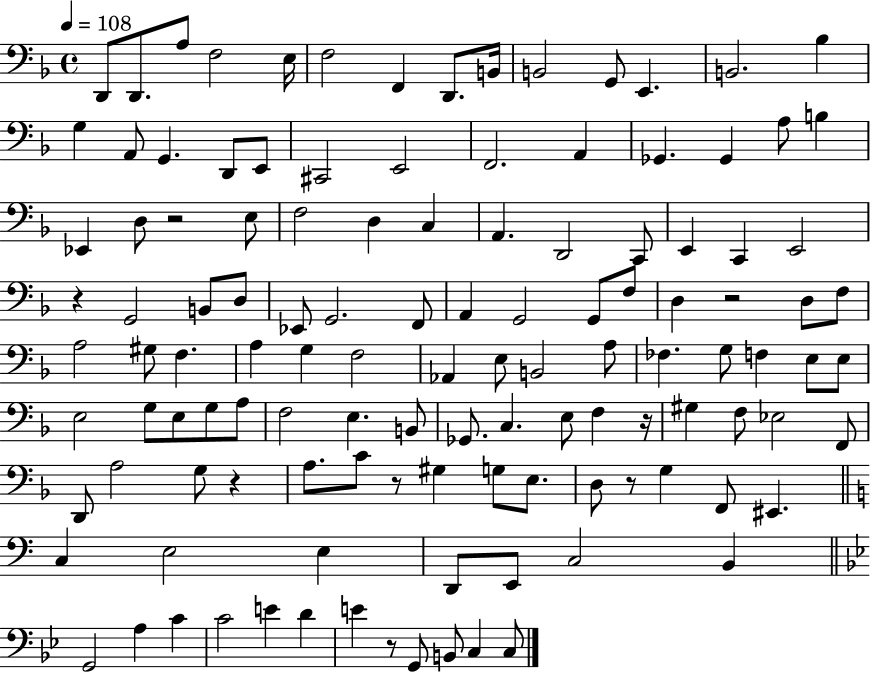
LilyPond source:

{
  \clef bass
  \time 4/4
  \defaultTimeSignature
  \key f \major
  \tempo 4 = 108
  d,8 d,8. a8 f2 e16 | f2 f,4 d,8. b,16 | b,2 g,8 e,4. | b,2. bes4 | \break g4 a,8 g,4. d,8 e,8 | cis,2 e,2 | f,2. a,4 | ges,4. ges,4 a8 b4 | \break ees,4 d8 r2 e8 | f2 d4 c4 | a,4. d,2 c,8 | e,4 c,4 e,2 | \break r4 g,2 b,8 d8 | ees,8 g,2. f,8 | a,4 g,2 g,8 f8 | d4 r2 d8 f8 | \break a2 gis8 f4. | a4 g4 f2 | aes,4 e8 b,2 a8 | fes4. g8 f4 e8 e8 | \break e2 g8 e8 g8 a8 | f2 e4. b,8 | ges,8. c4. e8 f4 r16 | gis4 f8 ees2 f,8 | \break d,8 a2 g8 r4 | a8. c'8 r8 gis4 g8 e8. | d8 r8 g4 f,8 eis,4. | \bar "||" \break \key c \major c4 e2 e4 | d,8 e,8 c2 b,4 | \bar "||" \break \key bes \major g,2 a4 c'4 | c'2 e'4 d'4 | e'4 r8 g,8 b,8 c4 c8 | \bar "|."
}